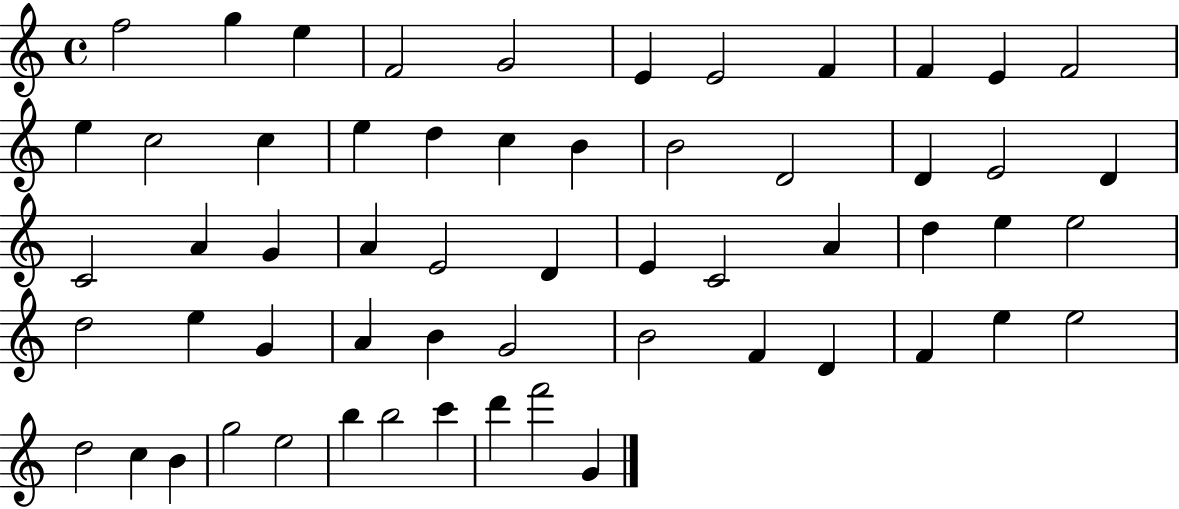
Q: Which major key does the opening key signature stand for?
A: C major